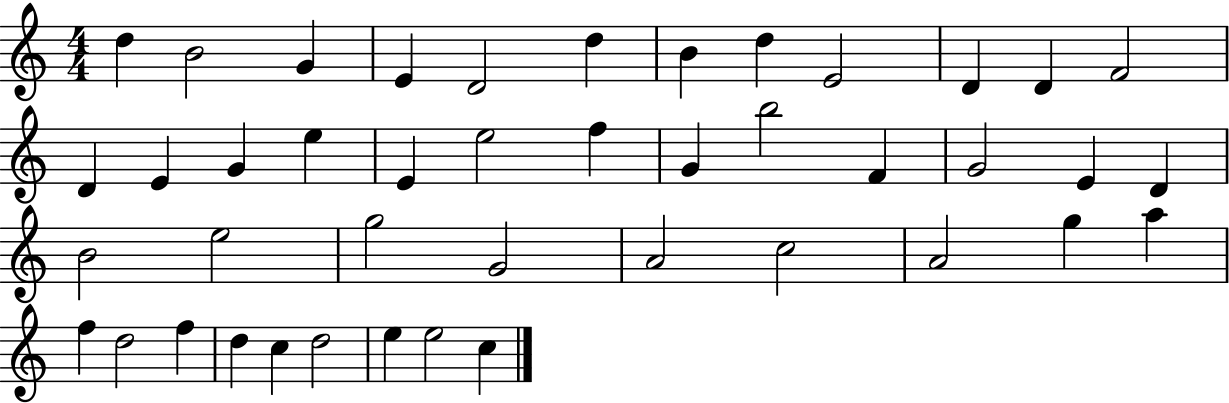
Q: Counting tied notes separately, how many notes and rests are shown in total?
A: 43